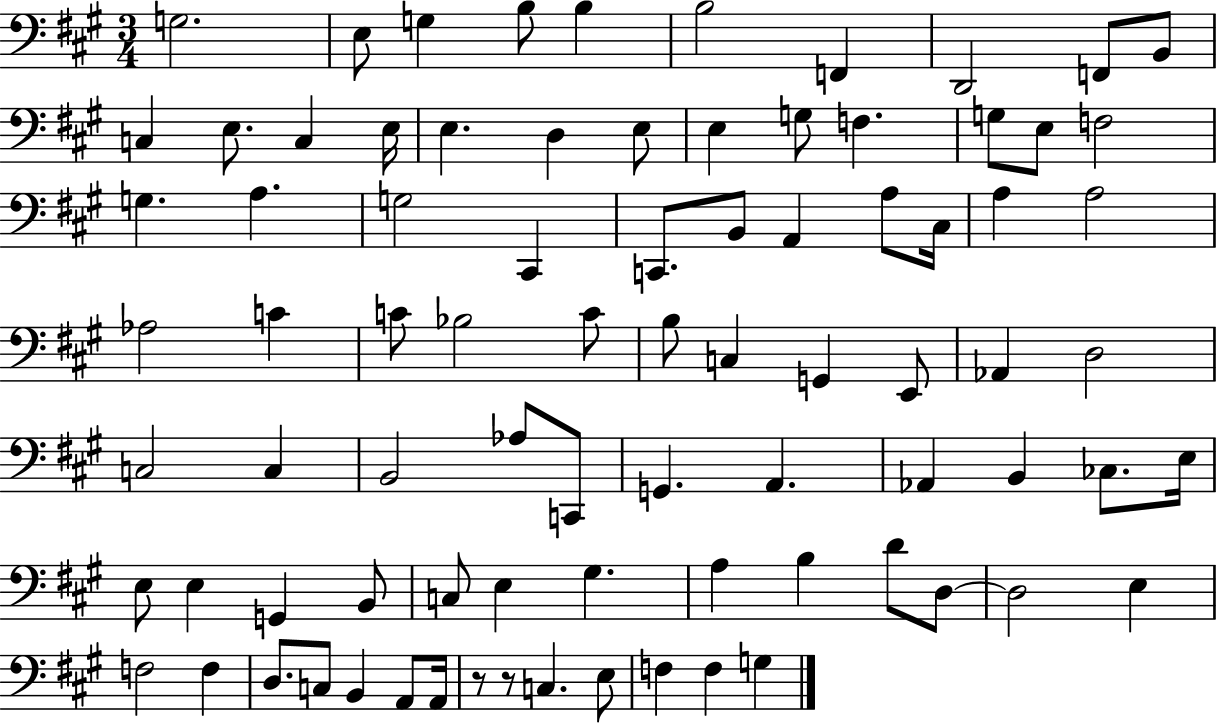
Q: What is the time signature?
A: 3/4